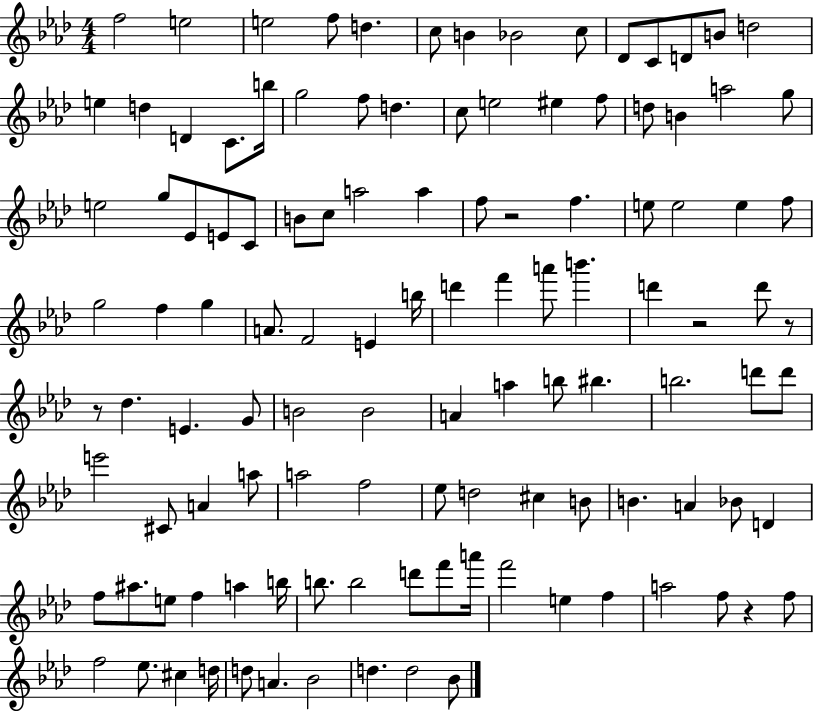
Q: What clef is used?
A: treble